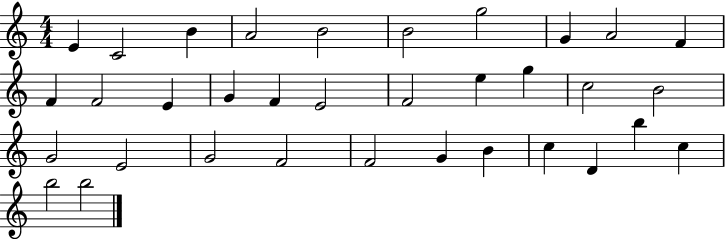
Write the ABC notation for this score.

X:1
T:
M:4/4
L:1/8
K:C
E2 C4 B2 | A4 B4 | B4 g4 | G2 A4 F2 |
F2 F4 E2 | G2 F2 E4 | F4 e2 g2 | c4 B4 |
G4 E4 | G4 F4 | F4 G2 B2 | c2 D2 b2 c2 |
b4 b4 |]